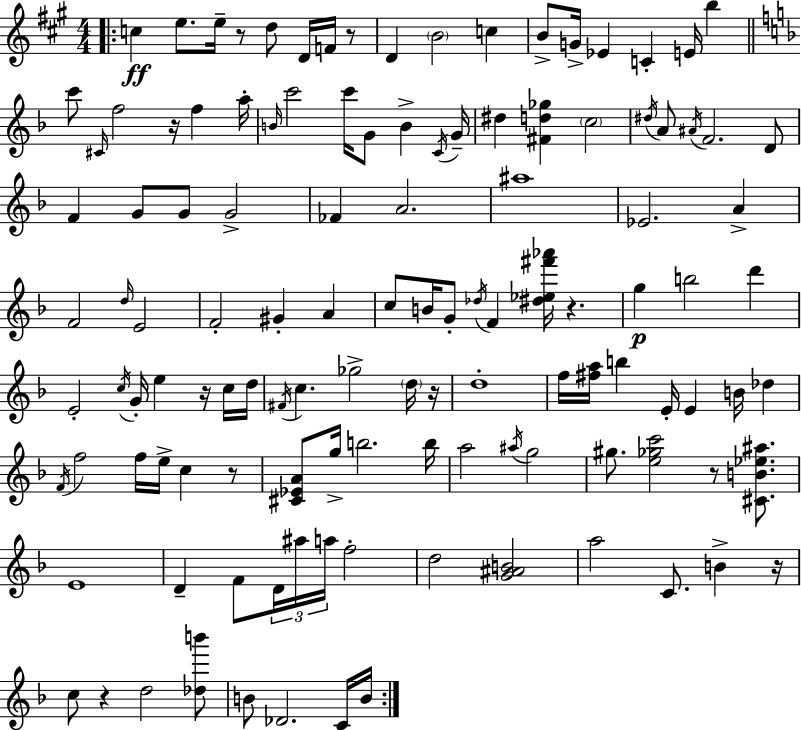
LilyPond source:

{
  \clef treble
  \numericTimeSignature
  \time 4/4
  \key a \major
  \repeat volta 2 { \bar ".|:" c''4\ff e''8. e''16-- r8 d''8 d'16 f'16 r8 | d'4 \parenthesize b'2 c''4 | b'8-> g'16-> ees'4 c'4-. e'16 b''4 | \bar "||" \break \key f \major c'''8 \grace { cis'16 } f''2 r16 f''4 a''16-. | \grace { b'16 } c'''2 c'''16 g'8 b'4-> \acciaccatura { c'16 } g'16-- | dis''4 <fis' d'' ges''>4 \parenthesize c''2 | \acciaccatura { dis''16 } a'8 \acciaccatura { ais'16 } f'2. d'8 | \break f'4 g'8 g'8 g'2-> | fes'4 a'2. | ais''1 | ees'2. a'4-> | \break f'2 \grace { d''16 } e'2 | f'2-. gis'4-. a'4 | c''8 b'16 g'8-. \acciaccatura { des''16 } f'4 <dis'' ees'' fis''' aes'''>16 r4. | g''4\p b''2 d'''4 | \break e'2-. \acciaccatura { c''16 } g'16-. e''4 r16 c''16 d''16 | \acciaccatura { fis'16 } c''4. ges''2-> \parenthesize d''16 r16 | d''1-. | f''16 <fis'' a''>16 b''4 e'16-. e'4 b'16 des''4 | \break \acciaccatura { f'16 } f''2 f''16 e''16-> c''4 r8 | <cis' ees' a'>8 g''16-> b''2. b''16 | a''2 \acciaccatura { ais''16 } g''2 | gis''8. <e'' ges'' c'''>2 r8 <cis' b' ees'' ais''>8. | \break e'1 | d'4-- f'8 \tuplet 3/2 { d'16 ais''16 a''16 } f''2-. | d''2 <g' ais' b'>2 | a''2 c'8. b'4-> r16 | \break c''8 r4 d''2 <des'' b'''>8 | b'8 des'2. c'16 b'16 | }
}